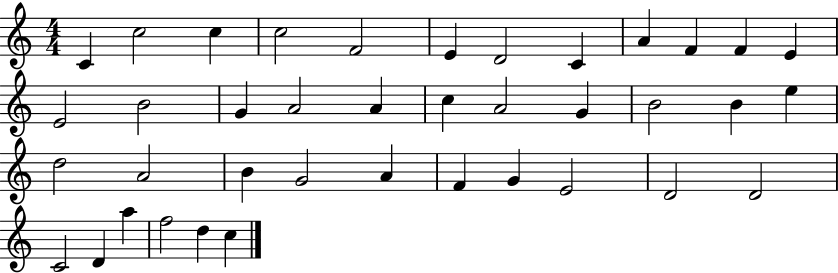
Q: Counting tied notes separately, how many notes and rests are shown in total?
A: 39